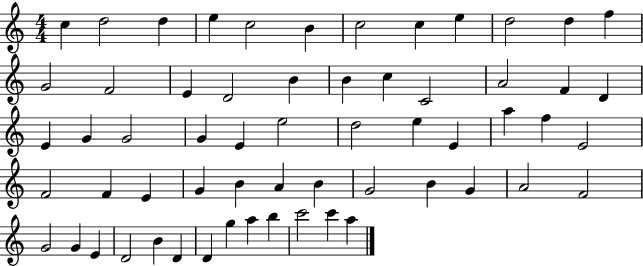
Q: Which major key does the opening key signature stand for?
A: C major